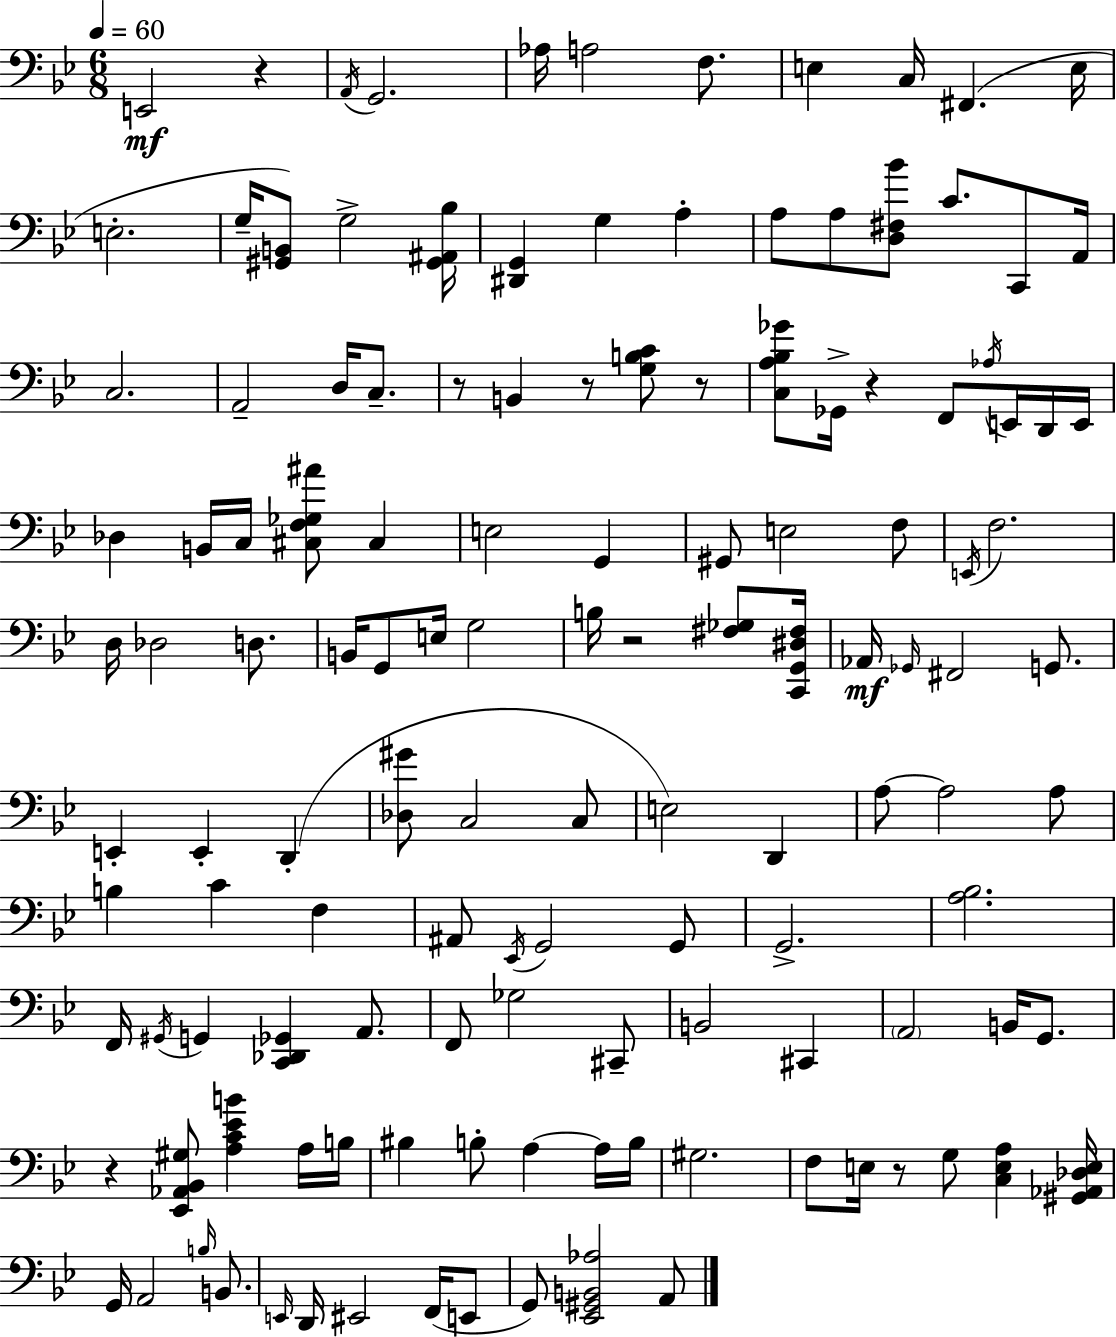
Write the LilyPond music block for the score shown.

{
  \clef bass
  \numericTimeSignature
  \time 6/8
  \key bes \major
  \tempo 4 = 60
  e,2\mf r4 | \acciaccatura { a,16 } g,2. | aes16 a2 f8. | e4 c16 fis,4.( e16 | \break e2.-. | g16-- <gis, b,>8) g2-> <gis, ais, bes>16 | <dis, g,>4 g4 a4-. | a8 a8 <d fis bes'>8 c'8. c,8 a,16 | \break c2. | a,2-- d16 c8.-- | r8 b,4 r8 <g b c'>8 r8 | <c a bes ges'>8 ges,16-> r4 f,8 \acciaccatura { aes16 } e,16 d,16 e,16 | \break des4 b,16 c16 <cis f ges ais'>8 cis4 | e2 g,4 | gis,8 e2 f8 | \acciaccatura { e,16 } f2. | \break d16 des2 d8. | b,16 g,8 e16 g2 | b16 r2 <fis ges>8 <c, g, dis fis>16 | aes,16\mf \grace { ges,16 } fis,2 g,8. | \break e,4-. e,4-. d,4-.( | <des gis'>8 c2 c8 | e2) d,4 | a8~ a2 a8 | \break b4 c'4 f4 | ais,8 \acciaccatura { ees,16 } g,2 g,8 | g,2.-> | <a bes>2. | \break f,16 \acciaccatura { gis,16 } g,4 <c, des, ges,>4 a,8. | f,8 ges2 cis,8-- | b,2 cis,4 | \parenthesize a,2 b,16 g,8. | \break r4 <ees, aes, bes, gis>8 <a c' ees' b'>4 a16 b16 | bis4 b8-. a4~ a16 b16 | gis2. | f8 e16 r8 g8 <c e a>4 <gis, aes, des e>16 | \break g,16 a,2 \grace { b16 } b,8. | \grace { e,16 } d,16 eis,2 f,16( e,8 | g,8) <ees, gis, b, aes>2 a,8 | \bar "|."
}